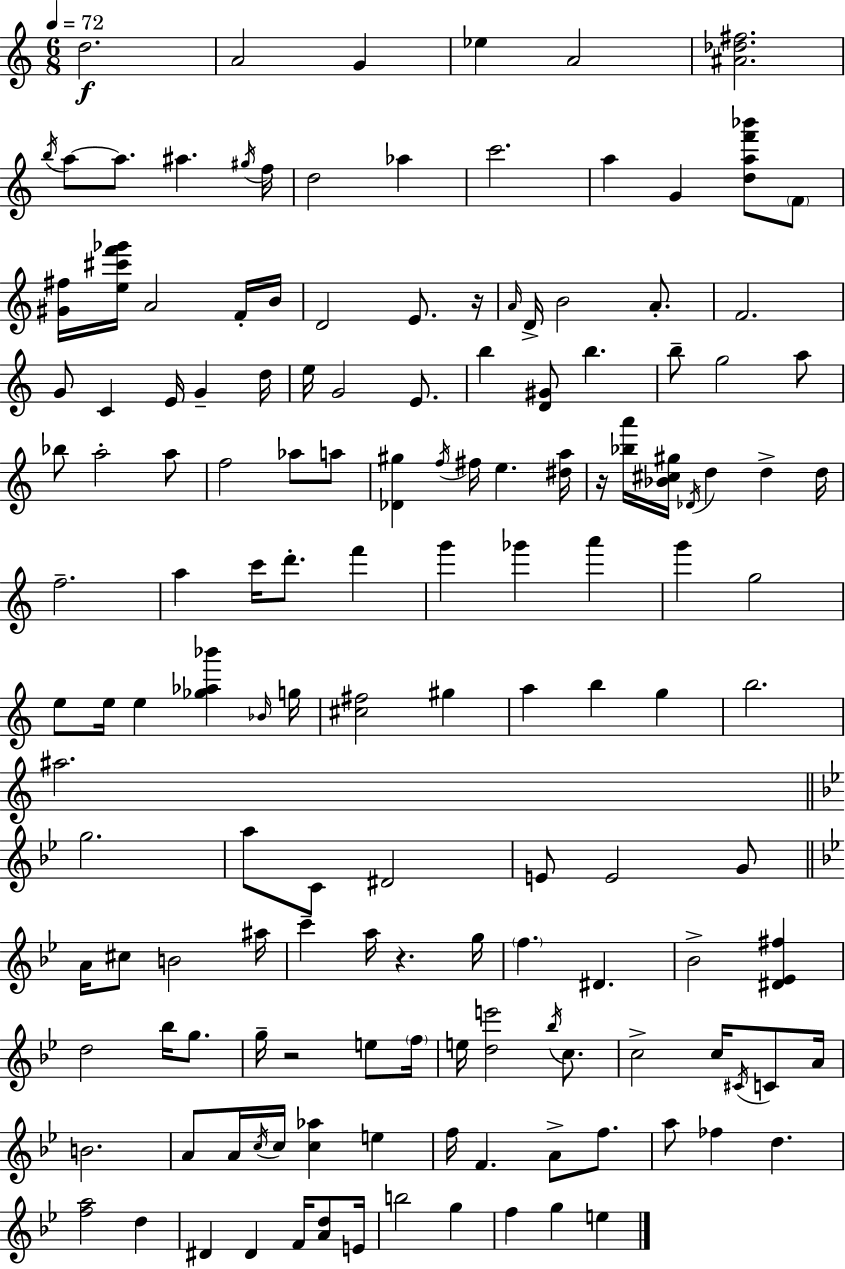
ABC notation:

X:1
T:
M:6/8
L:1/8
Q:1/4=72
K:C
!f!d6 | A4 G2 | _e2 A4 | [^A_d^f]6 |
{/b/2} a- a3/2 ^a3 {/^g/2} f/2 | d4 _a2 | c'6 | a2 G2 [daf'_b'] F |
[^G^f]/2 [e^c'=f'_g']/2 A4 .=F/2 B/2 | D4 E3/2 z/2 | {A/2} !accent!D/2 B4 .A3/2 | F6 |
G C2 E/2 !tenuto!G2 d/2 | e/2 G4 E3/2 | b2 [D^G] b3 | !tenuto!b g4 a |
_b .a4 a | f4 _a =a | [_D^g]2 {/f/2} ^f/2 e3 [^da]/2 | z/2 [_ba']/2 [_B^c^g]/2 {/_D/2} =d2 !accent!=d2 =d/2 |
!tenuto!f6 | a2 c'/2 .d'3/2 f'2 | g'2 _g'2 a'2 | g'2 g4 |
e e/2 e2 [_g_a_b']2 {_B/2} =g/2 | [^c^f]4 ^g2 | a2 b2 g2 | b6 |
^a6 ||
K:Bb
g6 | a C ^D4 | =E =E4 G ||
K:Gm
A/2 ^c =B4 ^a/2 | !tenuto!c'2 a/2 z3 g/2 | f3 ^D3 | !accent!B4 [^DE^f]2 |
d4 b/2 g3/2 | !tenuto!g/2 z4 =e f/2 | =e/2 [d=e']4 {/b/2} c3/2 | !accent!c4 c/2 {/^C/2} =C A/2 |
=B6 | A A/2 {/c/2} c/2 [c_a]2 =e2 | f/2 F3 !accent!A f3/2 | a _f2 d3 |
[fa]4 d2 | ^D2 ^D2 F/2 [A=d] =E/2 | =b4 g2 | f2 g2 =e2 |]